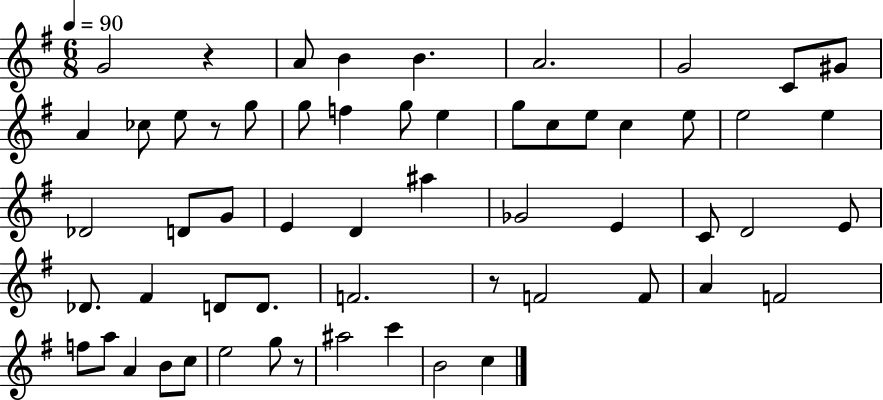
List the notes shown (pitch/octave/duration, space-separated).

G4/h R/q A4/e B4/q B4/q. A4/h. G4/h C4/e G#4/e A4/q Cb5/e E5/e R/e G5/e G5/e F5/q G5/e E5/q G5/e C5/e E5/e C5/q E5/e E5/h E5/q Db4/h D4/e G4/e E4/q D4/q A#5/q Gb4/h E4/q C4/e D4/h E4/e Db4/e. F#4/q D4/e D4/e. F4/h. R/e F4/h F4/e A4/q F4/h F5/e A5/e A4/q B4/e C5/e E5/h G5/e R/e A#5/h C6/q B4/h C5/q